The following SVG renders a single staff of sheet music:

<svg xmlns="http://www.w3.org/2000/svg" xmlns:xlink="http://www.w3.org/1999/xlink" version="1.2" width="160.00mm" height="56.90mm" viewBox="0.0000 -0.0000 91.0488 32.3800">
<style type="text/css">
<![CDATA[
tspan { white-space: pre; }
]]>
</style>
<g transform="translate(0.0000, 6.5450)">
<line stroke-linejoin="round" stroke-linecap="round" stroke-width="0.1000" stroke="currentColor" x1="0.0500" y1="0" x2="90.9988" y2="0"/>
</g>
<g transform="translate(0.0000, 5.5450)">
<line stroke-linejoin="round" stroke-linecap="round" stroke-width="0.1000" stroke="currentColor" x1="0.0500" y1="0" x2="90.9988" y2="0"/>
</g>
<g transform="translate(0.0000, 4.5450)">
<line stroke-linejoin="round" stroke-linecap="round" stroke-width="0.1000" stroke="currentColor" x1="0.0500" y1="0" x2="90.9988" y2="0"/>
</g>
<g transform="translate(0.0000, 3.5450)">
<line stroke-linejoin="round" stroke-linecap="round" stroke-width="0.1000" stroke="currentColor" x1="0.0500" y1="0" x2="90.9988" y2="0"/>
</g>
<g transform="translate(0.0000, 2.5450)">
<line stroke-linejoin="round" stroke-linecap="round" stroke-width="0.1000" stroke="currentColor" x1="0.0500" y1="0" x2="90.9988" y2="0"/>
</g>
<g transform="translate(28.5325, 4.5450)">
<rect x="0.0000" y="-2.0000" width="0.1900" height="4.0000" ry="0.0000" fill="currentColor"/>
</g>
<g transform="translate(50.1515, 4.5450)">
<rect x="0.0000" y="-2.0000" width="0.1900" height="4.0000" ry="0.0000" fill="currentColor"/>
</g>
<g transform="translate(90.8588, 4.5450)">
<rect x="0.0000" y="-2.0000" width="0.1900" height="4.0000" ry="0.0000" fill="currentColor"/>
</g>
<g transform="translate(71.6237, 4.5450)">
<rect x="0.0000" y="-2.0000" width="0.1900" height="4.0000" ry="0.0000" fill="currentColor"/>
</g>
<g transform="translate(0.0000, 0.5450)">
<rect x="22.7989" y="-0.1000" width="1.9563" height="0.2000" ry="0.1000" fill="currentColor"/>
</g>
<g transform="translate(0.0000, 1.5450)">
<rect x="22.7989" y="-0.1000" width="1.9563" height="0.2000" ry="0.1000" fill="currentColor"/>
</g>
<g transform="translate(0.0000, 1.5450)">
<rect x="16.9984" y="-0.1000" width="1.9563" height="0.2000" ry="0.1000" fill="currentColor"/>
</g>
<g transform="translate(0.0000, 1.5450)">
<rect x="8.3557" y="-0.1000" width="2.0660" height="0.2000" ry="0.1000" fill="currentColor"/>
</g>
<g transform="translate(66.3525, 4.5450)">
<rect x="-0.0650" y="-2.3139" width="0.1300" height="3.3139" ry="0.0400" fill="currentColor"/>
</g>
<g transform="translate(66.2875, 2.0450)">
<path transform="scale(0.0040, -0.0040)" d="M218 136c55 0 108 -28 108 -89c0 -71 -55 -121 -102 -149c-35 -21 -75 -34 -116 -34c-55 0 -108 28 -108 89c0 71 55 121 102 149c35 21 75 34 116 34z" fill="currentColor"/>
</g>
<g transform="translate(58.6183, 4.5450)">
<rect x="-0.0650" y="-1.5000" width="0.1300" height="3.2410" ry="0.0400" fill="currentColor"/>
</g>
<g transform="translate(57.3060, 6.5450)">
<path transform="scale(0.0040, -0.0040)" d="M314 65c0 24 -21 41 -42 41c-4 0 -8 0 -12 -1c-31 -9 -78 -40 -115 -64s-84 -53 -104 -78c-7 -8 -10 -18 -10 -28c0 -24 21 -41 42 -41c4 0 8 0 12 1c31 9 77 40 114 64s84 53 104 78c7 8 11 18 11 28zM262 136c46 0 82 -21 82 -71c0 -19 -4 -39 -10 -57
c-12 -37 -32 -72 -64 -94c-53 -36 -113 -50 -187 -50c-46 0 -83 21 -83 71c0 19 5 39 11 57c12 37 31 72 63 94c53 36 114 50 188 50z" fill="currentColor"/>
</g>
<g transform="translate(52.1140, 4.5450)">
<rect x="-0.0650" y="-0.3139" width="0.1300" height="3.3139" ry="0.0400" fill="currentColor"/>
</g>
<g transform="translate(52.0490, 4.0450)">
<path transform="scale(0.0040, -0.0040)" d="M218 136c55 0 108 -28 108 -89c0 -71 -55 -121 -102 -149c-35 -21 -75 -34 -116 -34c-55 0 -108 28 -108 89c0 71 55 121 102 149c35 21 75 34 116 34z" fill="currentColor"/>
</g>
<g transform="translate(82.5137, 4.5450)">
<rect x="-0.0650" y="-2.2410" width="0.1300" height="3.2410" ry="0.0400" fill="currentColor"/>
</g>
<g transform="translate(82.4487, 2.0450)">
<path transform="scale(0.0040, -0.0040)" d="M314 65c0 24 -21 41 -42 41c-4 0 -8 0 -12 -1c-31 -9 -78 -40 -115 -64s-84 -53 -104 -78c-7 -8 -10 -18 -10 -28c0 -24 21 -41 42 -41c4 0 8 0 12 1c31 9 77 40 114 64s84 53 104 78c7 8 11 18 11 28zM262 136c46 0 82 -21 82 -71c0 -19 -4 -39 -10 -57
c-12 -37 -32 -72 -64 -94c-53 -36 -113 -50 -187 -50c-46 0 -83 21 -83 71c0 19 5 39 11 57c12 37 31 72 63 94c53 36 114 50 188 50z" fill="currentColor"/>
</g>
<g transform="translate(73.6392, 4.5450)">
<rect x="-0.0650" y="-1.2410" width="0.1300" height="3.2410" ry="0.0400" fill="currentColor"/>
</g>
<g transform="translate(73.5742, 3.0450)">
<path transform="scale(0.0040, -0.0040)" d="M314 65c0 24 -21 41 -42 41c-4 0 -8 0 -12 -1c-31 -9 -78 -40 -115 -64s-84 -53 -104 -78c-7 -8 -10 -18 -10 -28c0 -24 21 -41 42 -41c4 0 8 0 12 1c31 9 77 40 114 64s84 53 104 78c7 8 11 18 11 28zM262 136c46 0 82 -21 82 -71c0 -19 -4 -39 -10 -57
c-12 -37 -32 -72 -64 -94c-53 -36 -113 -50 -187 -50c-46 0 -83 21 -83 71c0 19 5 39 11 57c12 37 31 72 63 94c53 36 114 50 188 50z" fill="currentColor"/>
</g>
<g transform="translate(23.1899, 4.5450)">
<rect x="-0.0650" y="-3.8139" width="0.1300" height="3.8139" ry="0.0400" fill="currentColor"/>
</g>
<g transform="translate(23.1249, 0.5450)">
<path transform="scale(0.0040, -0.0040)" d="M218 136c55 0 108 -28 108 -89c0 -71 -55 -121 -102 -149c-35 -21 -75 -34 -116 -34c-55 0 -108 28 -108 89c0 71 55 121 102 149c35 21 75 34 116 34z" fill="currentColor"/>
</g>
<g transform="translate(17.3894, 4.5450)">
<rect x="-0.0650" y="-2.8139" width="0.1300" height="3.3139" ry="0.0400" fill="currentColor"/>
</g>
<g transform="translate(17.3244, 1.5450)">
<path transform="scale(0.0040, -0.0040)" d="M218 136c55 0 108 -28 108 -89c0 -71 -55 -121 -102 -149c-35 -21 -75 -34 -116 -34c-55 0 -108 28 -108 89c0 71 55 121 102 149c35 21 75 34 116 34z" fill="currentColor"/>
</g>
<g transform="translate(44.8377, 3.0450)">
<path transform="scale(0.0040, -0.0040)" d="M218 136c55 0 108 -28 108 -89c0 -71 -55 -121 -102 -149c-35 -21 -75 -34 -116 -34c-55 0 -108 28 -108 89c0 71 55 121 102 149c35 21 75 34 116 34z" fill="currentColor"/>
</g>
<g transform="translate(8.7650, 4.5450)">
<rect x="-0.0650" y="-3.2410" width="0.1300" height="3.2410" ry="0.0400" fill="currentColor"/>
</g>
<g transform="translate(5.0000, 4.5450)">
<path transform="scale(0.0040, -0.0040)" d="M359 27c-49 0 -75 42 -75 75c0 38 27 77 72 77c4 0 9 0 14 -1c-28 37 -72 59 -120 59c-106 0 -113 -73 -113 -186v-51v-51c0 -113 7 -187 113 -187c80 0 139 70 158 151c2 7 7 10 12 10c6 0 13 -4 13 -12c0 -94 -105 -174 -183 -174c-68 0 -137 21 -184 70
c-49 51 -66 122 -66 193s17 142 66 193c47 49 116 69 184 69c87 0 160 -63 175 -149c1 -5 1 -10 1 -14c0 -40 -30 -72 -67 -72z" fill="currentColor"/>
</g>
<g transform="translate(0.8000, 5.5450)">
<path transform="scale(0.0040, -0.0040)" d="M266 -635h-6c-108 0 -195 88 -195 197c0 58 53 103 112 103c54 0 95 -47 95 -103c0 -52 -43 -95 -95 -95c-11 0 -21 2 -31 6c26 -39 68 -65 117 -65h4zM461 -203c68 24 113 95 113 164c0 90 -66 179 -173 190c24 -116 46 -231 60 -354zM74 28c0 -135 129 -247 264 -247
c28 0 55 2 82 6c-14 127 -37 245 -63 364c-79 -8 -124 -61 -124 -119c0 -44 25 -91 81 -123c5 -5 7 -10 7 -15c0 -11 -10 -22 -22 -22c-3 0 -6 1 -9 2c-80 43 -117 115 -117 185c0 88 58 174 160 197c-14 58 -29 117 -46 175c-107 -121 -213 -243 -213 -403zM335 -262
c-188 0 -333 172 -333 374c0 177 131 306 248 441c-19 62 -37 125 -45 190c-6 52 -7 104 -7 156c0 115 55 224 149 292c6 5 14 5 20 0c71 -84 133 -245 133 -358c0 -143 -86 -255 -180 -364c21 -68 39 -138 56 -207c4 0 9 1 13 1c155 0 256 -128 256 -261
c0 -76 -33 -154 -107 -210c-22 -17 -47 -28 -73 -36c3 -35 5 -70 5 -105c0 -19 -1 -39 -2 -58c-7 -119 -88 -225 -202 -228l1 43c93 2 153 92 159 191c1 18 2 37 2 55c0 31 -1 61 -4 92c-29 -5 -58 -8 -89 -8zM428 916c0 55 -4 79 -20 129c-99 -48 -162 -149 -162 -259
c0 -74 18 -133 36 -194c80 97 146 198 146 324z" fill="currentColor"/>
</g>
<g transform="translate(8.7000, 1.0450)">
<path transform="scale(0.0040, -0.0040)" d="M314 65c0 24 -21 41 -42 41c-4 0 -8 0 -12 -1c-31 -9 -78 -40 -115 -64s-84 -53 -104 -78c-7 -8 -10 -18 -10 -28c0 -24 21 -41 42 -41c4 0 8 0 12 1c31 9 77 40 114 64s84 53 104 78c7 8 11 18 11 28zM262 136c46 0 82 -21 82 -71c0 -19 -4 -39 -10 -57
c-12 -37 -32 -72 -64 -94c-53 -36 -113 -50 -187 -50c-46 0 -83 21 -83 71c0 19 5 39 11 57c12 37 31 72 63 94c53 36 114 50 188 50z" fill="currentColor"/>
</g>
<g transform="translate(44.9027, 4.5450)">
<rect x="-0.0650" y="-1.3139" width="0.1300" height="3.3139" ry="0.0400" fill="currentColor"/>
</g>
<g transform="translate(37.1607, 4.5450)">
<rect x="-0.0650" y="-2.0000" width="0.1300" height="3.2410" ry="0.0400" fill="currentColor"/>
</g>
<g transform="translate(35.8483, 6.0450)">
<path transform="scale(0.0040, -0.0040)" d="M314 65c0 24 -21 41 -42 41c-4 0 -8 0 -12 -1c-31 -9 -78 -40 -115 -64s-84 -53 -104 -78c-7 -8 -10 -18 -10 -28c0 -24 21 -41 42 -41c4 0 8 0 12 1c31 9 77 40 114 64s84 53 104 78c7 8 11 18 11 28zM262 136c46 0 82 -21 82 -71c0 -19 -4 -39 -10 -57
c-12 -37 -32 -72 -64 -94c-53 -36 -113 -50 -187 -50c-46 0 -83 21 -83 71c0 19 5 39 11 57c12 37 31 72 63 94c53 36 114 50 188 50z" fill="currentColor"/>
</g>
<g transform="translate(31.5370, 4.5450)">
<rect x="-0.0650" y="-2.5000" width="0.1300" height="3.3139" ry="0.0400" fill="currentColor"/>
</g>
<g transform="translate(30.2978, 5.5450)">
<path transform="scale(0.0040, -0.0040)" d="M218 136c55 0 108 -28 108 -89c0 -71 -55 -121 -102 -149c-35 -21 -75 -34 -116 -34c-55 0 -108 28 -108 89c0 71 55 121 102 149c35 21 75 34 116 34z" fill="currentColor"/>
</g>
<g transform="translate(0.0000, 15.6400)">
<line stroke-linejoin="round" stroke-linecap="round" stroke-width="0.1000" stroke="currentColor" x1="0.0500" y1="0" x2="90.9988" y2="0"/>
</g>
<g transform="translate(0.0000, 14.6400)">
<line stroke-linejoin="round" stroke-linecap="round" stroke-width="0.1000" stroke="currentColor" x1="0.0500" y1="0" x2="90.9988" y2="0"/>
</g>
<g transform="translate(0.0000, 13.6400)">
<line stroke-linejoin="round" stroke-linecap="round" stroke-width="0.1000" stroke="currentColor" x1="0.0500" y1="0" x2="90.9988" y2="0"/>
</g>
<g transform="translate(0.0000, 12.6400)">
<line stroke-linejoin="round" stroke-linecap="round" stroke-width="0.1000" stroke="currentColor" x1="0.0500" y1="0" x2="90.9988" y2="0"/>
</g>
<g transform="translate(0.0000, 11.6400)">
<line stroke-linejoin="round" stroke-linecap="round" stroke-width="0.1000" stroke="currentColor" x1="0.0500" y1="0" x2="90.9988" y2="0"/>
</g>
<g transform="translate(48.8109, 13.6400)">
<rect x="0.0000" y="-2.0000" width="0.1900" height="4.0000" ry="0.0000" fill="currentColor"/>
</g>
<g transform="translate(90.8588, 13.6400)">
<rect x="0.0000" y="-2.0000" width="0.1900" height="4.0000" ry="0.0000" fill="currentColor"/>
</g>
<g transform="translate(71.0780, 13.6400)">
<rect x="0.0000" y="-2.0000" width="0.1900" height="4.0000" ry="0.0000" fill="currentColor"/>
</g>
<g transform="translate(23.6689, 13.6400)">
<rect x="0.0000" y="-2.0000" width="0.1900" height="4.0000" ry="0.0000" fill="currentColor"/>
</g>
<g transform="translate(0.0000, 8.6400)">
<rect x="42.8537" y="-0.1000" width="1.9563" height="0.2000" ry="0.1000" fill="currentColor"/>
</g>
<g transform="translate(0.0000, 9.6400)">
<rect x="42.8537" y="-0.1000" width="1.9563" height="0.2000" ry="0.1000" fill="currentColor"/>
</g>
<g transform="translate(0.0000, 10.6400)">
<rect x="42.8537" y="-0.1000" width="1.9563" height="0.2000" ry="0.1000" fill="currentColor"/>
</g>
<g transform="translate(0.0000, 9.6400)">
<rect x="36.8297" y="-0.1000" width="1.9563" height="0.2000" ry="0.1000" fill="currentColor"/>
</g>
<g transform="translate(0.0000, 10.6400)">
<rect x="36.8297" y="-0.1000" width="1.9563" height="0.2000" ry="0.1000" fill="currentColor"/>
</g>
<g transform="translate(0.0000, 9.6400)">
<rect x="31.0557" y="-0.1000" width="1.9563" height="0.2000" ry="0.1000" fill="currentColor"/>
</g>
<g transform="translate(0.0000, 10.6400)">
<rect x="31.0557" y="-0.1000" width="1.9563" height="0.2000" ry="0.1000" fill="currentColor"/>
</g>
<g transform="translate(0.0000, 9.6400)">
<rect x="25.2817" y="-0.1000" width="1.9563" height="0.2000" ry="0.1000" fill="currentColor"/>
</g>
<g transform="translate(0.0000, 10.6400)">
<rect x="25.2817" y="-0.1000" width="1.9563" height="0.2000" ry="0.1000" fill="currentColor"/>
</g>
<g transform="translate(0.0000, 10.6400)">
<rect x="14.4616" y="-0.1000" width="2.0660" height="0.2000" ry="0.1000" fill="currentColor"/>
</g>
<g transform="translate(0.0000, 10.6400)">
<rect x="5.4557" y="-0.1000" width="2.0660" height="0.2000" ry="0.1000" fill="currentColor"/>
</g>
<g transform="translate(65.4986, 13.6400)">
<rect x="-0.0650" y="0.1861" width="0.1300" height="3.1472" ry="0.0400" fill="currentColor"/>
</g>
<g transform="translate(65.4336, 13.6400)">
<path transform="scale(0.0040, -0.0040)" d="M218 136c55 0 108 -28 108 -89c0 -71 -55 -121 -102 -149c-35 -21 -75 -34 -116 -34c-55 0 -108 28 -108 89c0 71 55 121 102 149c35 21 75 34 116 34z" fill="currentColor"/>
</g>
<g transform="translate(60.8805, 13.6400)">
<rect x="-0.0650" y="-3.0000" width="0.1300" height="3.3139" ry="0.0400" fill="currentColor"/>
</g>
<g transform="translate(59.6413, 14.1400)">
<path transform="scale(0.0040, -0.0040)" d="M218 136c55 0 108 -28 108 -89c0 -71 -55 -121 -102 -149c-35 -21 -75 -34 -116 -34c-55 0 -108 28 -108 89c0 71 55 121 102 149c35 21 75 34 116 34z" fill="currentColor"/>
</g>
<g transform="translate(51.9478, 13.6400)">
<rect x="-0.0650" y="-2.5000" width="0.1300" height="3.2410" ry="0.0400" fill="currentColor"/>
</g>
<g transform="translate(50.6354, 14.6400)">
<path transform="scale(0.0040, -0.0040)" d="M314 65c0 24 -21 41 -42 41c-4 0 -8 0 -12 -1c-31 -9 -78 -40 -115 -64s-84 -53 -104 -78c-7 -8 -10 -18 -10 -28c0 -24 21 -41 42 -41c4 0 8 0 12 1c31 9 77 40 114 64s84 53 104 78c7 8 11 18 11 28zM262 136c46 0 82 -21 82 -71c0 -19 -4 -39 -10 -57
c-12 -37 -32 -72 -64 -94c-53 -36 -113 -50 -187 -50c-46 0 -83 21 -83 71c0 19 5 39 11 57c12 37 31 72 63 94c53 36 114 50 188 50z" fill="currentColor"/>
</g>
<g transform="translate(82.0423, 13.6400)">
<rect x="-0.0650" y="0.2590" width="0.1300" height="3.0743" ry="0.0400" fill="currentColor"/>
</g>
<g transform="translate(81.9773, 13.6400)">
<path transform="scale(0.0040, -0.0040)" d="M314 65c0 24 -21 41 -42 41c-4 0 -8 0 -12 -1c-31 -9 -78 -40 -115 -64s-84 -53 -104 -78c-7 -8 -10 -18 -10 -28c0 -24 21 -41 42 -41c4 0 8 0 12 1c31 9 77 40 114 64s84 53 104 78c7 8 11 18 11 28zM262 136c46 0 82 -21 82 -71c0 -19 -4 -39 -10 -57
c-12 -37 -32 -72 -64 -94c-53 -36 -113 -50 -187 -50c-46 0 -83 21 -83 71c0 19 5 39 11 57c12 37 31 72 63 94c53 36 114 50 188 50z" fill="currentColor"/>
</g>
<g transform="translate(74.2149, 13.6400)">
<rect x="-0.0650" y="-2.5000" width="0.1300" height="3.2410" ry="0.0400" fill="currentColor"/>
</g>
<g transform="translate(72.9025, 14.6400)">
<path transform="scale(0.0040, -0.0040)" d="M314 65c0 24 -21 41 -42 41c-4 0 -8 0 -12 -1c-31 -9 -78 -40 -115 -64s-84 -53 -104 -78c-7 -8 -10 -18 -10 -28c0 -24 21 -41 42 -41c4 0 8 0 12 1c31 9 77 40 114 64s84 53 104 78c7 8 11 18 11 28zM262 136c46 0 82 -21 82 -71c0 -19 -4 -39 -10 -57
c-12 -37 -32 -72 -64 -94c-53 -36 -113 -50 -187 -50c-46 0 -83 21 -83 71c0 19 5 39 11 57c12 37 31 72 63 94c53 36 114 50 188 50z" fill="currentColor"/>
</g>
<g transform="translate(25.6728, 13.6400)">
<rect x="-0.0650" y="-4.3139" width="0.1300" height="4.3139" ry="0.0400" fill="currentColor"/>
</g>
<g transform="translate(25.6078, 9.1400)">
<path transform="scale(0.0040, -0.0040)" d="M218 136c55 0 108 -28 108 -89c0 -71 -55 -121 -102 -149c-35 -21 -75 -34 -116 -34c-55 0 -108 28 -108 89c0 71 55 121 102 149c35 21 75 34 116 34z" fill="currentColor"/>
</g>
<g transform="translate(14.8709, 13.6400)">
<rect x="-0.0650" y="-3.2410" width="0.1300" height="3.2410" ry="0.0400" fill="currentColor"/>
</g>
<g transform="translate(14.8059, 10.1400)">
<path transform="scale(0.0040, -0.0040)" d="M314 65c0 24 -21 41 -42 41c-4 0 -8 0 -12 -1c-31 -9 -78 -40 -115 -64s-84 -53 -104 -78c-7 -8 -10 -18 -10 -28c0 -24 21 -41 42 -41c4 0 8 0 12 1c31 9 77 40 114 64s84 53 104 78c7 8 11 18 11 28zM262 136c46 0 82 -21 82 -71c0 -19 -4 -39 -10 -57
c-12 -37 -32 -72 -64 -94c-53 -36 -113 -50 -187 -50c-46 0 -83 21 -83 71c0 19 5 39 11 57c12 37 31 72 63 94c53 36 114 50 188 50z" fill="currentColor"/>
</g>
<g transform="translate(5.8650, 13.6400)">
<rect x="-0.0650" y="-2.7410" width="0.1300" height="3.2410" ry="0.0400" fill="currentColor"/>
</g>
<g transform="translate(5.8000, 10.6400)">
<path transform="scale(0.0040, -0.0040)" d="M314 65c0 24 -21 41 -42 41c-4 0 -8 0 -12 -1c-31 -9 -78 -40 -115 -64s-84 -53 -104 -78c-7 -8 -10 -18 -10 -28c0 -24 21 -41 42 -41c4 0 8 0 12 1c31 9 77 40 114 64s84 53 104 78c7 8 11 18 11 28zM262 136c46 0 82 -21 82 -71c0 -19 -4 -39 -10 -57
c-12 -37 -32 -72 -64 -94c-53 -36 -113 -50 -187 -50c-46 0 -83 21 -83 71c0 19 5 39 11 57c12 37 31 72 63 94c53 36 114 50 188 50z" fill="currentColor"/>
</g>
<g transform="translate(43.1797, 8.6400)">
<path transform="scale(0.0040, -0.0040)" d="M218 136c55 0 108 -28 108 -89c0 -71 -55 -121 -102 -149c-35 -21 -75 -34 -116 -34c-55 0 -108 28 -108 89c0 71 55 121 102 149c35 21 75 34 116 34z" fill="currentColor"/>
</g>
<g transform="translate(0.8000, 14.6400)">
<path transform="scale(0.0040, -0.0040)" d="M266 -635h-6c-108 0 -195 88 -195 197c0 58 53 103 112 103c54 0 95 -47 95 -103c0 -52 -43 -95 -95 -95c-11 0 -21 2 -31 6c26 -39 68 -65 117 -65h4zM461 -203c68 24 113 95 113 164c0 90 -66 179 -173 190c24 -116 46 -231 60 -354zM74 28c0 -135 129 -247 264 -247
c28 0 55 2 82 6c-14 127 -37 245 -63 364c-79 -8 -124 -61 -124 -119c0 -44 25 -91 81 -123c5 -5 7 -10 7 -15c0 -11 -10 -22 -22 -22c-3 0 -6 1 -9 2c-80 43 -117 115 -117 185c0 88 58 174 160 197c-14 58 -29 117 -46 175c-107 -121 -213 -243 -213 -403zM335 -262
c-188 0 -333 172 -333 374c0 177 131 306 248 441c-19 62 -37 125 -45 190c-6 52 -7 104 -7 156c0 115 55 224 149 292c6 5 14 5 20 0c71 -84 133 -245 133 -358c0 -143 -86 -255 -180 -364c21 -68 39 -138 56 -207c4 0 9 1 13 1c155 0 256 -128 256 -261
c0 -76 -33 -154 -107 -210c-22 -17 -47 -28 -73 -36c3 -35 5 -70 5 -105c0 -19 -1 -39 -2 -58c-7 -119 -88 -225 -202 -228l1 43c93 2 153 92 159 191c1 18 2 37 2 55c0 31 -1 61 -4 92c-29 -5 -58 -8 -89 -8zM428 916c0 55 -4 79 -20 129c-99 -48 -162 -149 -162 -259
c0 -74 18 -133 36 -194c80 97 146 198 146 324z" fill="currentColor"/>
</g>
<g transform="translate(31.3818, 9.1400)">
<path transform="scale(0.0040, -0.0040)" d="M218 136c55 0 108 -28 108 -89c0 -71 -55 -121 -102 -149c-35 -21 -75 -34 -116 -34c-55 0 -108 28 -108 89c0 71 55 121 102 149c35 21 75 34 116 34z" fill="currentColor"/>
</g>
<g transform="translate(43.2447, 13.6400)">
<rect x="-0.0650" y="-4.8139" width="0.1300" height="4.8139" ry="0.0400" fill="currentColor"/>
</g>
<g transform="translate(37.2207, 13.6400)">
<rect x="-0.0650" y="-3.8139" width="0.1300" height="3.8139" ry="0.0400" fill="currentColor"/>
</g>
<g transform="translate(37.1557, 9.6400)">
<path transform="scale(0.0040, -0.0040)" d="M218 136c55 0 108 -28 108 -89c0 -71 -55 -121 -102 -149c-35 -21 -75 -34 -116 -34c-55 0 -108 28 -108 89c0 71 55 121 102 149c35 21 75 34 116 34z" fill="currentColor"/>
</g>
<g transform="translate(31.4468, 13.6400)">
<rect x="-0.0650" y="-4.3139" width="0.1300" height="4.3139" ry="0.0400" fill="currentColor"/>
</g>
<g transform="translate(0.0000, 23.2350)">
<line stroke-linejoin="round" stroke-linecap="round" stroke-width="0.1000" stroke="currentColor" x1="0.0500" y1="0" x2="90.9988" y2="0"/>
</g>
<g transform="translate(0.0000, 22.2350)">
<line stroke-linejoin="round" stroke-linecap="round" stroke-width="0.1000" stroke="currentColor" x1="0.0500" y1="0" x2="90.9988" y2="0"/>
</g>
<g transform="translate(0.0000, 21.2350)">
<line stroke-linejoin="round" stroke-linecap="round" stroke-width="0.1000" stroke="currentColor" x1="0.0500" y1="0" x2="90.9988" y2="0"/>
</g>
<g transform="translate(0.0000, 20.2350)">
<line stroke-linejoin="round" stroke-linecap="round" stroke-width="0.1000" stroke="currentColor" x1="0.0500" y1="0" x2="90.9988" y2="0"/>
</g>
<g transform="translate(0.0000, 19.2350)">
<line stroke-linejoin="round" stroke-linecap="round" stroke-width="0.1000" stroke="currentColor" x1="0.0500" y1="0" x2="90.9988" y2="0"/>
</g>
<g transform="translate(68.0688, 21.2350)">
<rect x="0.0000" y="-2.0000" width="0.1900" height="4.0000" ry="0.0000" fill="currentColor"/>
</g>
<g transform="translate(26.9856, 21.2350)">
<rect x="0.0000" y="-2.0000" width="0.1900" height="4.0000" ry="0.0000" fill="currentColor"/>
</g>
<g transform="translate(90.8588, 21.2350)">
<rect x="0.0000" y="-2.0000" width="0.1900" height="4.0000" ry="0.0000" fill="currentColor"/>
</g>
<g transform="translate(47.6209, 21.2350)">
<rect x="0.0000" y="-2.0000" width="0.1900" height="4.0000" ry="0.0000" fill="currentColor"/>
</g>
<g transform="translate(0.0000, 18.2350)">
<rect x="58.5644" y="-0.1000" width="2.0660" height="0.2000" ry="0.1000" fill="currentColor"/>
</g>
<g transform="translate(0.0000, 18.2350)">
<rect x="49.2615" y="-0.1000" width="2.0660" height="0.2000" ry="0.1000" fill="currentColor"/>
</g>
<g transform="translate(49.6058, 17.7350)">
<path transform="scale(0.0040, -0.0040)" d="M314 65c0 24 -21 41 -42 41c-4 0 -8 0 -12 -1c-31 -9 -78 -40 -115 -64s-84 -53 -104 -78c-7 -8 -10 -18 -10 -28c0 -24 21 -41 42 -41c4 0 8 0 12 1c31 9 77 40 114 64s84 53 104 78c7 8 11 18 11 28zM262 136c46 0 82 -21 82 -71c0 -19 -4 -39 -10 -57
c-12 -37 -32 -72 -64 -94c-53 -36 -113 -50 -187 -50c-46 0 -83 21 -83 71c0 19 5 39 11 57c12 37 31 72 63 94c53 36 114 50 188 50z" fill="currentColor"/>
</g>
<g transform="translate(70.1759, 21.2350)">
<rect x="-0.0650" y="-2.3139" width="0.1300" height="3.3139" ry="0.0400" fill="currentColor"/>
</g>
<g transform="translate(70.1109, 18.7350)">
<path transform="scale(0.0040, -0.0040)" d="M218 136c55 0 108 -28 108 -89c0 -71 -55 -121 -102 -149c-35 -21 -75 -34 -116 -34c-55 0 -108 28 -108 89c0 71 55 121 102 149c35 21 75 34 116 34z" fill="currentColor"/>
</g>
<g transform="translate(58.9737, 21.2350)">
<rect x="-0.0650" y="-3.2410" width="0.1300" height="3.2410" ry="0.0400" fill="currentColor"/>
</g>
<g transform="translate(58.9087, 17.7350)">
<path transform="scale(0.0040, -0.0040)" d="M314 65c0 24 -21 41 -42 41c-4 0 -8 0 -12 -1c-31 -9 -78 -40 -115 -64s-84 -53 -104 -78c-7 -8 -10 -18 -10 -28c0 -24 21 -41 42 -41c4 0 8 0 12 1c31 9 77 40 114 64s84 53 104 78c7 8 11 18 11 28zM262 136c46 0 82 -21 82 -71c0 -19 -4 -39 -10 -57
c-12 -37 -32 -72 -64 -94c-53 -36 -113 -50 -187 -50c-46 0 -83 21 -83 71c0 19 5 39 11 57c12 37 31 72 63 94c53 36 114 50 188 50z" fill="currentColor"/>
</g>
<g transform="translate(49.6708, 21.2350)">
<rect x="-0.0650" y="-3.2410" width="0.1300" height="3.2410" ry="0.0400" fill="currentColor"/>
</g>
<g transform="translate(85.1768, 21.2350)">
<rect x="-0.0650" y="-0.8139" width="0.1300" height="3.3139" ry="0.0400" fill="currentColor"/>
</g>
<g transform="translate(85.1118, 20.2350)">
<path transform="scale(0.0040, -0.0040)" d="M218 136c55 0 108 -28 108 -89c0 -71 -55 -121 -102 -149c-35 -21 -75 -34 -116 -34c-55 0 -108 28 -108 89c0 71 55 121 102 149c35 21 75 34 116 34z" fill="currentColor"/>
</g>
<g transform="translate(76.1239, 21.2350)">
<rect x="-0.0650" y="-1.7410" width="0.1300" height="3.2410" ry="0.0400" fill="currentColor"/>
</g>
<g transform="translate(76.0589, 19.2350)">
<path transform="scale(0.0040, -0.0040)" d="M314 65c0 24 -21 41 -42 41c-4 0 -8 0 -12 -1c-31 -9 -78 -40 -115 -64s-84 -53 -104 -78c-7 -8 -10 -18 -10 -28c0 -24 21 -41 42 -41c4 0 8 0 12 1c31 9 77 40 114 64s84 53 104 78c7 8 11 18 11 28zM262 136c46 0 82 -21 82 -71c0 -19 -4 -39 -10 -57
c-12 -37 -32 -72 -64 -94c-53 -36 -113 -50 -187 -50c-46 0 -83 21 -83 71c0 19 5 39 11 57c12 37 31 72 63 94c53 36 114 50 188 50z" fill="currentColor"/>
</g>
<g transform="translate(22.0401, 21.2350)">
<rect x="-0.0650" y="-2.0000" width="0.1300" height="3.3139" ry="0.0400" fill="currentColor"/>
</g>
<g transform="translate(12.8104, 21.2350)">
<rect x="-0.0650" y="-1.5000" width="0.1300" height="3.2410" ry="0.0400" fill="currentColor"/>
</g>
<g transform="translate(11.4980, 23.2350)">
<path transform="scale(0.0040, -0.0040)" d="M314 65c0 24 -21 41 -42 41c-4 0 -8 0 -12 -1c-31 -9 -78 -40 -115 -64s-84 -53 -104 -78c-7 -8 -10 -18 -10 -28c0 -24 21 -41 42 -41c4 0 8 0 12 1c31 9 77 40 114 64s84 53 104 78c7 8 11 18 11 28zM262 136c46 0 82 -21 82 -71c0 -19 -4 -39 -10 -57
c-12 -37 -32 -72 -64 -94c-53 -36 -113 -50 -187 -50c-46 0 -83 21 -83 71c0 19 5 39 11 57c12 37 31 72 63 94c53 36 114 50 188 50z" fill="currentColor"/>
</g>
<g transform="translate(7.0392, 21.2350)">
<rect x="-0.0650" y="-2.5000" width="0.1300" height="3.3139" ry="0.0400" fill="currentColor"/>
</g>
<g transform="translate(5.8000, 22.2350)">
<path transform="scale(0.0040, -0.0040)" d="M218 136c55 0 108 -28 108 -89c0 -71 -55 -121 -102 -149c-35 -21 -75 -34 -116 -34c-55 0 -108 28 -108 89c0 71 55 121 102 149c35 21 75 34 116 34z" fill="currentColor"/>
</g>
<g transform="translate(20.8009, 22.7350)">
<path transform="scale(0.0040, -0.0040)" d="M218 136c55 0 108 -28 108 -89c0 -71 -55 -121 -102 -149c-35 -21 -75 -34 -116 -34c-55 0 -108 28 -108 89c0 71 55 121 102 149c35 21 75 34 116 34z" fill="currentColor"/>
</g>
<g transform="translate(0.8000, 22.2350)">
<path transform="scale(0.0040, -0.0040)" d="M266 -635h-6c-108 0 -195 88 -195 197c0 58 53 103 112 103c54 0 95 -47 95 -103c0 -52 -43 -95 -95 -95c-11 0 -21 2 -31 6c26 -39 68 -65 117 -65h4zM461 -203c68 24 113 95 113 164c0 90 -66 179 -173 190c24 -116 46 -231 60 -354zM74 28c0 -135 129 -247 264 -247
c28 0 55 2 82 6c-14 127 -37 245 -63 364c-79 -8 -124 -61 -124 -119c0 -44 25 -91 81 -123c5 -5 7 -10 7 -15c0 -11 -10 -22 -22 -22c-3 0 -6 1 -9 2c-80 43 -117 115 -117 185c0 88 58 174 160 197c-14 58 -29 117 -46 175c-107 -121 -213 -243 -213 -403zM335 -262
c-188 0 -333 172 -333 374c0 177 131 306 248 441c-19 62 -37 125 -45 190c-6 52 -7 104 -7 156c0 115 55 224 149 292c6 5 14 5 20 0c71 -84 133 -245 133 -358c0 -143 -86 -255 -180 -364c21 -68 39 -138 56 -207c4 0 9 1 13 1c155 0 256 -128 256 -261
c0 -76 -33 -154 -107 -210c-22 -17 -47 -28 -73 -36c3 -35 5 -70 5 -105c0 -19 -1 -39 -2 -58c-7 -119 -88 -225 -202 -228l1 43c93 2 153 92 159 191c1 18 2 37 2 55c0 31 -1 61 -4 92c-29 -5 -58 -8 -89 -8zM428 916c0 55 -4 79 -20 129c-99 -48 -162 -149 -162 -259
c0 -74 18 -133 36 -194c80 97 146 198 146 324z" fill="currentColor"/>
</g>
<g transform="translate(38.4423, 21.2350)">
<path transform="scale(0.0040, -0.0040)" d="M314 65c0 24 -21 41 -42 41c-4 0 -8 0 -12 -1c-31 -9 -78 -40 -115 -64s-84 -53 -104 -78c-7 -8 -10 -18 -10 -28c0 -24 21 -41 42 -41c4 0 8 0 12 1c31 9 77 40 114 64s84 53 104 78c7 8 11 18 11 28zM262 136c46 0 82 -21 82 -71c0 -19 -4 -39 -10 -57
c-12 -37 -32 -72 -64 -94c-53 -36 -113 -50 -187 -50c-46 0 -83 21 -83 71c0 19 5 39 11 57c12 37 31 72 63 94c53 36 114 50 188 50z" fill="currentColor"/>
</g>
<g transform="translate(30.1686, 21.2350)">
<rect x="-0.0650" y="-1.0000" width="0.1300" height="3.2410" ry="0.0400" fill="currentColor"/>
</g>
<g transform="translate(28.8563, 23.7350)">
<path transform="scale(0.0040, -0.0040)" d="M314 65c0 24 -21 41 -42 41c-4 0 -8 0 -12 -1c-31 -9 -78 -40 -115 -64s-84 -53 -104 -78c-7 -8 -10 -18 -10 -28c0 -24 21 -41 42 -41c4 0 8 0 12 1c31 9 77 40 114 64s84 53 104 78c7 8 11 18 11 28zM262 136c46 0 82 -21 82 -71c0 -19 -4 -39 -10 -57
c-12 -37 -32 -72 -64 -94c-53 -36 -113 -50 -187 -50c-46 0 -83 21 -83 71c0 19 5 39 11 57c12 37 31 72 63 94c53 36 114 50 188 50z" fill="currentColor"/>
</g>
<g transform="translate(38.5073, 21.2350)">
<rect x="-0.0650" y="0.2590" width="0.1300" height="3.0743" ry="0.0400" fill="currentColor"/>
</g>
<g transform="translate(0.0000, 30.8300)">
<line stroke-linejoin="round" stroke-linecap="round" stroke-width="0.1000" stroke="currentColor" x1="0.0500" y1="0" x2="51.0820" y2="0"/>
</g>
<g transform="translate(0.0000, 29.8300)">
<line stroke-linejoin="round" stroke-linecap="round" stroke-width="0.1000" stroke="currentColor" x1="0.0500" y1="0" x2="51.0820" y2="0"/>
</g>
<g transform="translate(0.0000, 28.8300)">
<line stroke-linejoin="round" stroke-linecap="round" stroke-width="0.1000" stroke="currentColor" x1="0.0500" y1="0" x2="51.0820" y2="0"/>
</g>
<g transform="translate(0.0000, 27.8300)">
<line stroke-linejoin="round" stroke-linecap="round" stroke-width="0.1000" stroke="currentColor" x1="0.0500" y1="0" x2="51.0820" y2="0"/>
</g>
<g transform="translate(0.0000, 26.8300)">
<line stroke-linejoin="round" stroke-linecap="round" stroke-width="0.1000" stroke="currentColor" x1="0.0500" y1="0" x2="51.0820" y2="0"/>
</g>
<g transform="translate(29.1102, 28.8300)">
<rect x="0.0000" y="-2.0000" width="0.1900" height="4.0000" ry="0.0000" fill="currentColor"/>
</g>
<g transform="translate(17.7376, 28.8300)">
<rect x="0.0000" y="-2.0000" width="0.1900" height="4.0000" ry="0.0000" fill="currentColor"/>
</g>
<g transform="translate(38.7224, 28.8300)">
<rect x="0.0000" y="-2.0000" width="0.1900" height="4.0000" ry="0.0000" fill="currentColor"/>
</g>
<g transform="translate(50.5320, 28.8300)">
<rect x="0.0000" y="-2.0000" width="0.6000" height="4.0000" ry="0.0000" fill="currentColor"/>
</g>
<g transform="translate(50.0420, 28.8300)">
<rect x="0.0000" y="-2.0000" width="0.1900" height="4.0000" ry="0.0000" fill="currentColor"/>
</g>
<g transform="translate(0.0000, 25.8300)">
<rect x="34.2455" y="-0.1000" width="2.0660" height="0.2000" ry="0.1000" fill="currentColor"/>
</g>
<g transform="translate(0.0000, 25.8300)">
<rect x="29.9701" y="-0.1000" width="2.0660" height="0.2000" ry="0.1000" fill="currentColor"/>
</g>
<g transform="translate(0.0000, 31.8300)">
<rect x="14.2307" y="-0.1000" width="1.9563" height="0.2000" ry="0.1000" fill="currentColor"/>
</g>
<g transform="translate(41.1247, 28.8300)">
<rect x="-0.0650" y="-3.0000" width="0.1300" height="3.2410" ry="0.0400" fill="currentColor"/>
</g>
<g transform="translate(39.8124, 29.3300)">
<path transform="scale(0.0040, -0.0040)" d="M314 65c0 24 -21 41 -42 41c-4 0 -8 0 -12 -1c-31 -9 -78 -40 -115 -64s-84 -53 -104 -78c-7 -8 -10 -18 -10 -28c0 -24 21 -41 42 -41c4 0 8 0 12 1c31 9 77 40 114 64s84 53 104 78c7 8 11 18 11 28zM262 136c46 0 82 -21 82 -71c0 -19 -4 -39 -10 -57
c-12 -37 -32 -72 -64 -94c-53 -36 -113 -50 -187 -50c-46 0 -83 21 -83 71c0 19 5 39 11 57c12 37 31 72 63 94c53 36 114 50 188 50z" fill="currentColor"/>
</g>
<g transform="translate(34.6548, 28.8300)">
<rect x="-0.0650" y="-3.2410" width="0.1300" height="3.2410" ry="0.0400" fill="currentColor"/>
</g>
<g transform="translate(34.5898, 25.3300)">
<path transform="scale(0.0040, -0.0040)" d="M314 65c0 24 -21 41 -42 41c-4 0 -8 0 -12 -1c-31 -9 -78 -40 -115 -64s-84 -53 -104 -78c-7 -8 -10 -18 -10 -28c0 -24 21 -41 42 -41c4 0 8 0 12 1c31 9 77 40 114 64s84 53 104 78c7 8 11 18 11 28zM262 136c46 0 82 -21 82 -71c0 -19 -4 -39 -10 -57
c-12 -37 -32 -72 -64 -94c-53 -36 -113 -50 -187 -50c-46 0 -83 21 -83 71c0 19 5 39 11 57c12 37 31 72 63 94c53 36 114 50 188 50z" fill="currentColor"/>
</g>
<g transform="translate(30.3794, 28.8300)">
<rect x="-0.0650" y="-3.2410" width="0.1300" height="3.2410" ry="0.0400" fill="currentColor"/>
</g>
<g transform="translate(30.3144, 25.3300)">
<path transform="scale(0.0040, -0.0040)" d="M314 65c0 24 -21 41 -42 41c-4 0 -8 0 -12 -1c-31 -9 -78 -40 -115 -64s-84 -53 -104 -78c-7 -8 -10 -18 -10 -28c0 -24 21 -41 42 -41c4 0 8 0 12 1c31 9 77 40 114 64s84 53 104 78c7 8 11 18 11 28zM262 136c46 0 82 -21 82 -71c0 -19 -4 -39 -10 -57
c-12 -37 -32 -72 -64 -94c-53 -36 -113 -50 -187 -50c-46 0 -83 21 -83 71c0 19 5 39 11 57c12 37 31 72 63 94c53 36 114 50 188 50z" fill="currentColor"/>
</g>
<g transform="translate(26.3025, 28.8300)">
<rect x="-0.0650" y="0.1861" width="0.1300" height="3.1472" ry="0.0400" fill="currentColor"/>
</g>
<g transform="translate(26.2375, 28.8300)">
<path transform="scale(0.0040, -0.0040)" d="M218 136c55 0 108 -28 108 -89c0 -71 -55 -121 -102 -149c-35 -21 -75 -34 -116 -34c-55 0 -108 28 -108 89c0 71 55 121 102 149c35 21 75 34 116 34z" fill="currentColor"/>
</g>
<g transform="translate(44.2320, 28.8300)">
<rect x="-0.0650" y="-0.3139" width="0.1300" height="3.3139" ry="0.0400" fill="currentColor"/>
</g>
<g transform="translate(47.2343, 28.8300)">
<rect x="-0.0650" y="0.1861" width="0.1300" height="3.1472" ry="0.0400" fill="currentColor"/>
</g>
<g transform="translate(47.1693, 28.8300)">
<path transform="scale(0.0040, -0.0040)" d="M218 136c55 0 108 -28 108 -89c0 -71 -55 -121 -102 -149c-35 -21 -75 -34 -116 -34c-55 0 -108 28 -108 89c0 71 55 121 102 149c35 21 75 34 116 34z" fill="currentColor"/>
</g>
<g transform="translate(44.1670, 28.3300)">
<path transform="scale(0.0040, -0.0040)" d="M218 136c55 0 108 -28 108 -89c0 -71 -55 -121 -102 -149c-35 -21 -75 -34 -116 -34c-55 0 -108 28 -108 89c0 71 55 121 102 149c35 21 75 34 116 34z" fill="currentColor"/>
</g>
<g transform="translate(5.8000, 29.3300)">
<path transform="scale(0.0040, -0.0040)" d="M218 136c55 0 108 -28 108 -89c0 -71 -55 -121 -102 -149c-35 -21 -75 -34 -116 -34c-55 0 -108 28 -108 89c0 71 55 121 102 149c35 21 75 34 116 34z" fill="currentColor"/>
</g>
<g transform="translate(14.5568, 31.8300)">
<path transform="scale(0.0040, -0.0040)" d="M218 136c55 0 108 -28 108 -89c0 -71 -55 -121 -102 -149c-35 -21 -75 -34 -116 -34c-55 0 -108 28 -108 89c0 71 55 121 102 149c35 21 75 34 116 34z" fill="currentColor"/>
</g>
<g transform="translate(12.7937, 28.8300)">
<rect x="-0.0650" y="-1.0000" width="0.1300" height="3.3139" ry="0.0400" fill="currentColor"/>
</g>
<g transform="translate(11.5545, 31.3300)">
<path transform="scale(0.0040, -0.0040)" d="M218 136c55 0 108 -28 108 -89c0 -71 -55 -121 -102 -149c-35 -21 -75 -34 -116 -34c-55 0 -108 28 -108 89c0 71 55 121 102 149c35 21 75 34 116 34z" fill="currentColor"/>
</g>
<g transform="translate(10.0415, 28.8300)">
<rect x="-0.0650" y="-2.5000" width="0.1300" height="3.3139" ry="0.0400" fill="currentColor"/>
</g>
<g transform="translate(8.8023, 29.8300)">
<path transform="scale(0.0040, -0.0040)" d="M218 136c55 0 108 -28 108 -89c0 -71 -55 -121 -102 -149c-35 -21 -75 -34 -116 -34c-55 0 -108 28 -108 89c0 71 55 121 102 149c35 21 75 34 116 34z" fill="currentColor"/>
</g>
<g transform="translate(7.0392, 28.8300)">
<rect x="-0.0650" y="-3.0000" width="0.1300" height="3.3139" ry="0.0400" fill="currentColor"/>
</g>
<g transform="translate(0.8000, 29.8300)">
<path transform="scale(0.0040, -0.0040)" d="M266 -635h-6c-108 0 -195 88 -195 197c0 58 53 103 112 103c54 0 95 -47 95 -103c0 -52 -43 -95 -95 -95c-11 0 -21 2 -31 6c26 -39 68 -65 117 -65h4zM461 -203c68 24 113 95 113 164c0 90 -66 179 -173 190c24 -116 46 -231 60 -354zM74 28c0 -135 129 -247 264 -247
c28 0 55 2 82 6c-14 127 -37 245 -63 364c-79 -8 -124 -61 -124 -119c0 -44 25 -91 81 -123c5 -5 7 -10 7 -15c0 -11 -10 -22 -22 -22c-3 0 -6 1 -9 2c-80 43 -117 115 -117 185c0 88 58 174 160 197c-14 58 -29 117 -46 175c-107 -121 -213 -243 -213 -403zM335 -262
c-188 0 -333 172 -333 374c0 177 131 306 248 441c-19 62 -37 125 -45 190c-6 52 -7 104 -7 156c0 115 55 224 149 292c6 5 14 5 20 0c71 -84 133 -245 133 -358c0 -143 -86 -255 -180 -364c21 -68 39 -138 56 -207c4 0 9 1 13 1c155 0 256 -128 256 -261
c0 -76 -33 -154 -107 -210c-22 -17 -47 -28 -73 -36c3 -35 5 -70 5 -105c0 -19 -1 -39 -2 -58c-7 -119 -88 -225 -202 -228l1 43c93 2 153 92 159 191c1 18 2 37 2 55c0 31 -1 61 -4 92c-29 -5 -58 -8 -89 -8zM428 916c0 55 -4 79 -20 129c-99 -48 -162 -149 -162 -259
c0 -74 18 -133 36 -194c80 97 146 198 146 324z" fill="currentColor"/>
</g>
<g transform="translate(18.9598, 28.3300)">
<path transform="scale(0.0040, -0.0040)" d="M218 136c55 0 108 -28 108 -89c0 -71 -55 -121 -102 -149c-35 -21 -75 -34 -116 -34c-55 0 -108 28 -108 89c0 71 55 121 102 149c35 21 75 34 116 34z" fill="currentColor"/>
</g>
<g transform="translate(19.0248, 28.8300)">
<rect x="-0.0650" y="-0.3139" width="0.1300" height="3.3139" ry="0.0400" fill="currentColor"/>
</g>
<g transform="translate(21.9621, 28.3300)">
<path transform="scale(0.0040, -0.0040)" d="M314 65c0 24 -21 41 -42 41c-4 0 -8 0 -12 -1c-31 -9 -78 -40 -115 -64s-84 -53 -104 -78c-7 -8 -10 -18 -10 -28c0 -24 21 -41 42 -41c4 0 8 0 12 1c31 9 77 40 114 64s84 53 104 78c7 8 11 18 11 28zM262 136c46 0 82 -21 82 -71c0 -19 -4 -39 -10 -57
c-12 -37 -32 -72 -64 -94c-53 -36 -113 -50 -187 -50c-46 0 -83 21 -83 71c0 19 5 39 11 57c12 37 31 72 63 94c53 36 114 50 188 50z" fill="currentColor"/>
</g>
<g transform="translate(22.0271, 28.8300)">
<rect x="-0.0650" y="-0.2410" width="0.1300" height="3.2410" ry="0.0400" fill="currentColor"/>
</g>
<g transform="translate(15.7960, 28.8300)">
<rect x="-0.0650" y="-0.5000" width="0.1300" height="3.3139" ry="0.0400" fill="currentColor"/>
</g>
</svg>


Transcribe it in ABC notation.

X:1
T:
M:C
L:1/8
K:C
b4 a2 c'2 | G2 F4 e2 | c2 E4 g2 | e4 g4 |
a4 b4 | d'2 d'2 c'2 e'2 | G4 A2 B2 | G4 B4 |
G2 E4 F2 | D4 B4 | b4 b4 | g2 f4 d2 |
A2 G2 D2 C2 | c2 c4 B2 | b4 b4 | A4 c2 B2 |]